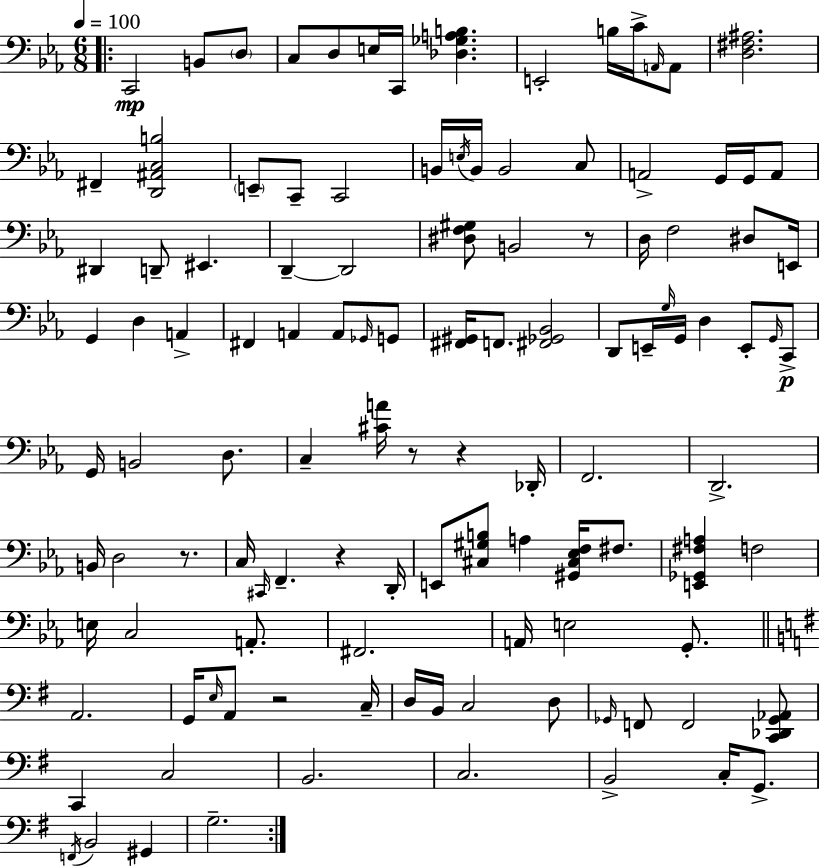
{
  \clef bass
  \numericTimeSignature
  \time 6/8
  \key ees \major
  \tempo 4 = 100
  \repeat volta 2 { \bar ".|:" c,2\mp b,8 \parenthesize d8 | c8 d8 e16 c,16 <des ges a b>4. | e,2-. b16 c'16-> \grace { a,16 } a,8 | <d fis ais>2. | \break fis,4-- <d, ais, c b>2 | \parenthesize e,8-- c,8-- c,2 | b,16 \acciaccatura { e16 } b,16 b,2 c8 | a,2-> g,16 g,16 a,8 | \break dis,4 d,8-- eis,4. | d,4--~ d,2 | <dis f gis>8 b,2 r8 | d16 f2 dis8 e,16 | \break g,4 d4 a,4-> | fis,4 a,4 a,8 \grace { ges,16 } g,8 | <fis, gis,>16 f,8. <fis, ges, bes,>2 | d,8 e,16-- \grace { g16 } g,16 d4 e,8-. \grace { g,16 } c,8->\p | \break g,16 b,2 d8. | c4-- <cis' a'>16 r8 r4 des,16-. | f,2. | d,2.-> | \break b,16 d2 r8. | c16 \grace { cis,16 } f,4.-- r4 d,16-. | e,8 <cis gis b>8 a4 <gis, cis ees f>16 fis8. | <e, ges, fis a>4 f2 | \break e16 c2 a,8.-. | fis,2. | a,16 e2 g,8.-. | \bar "||" \break \key g \major a,2. | g,16 \grace { e16 } a,8 r2 c16-- | d16 b,16 c2 d8 | \grace { ges,16 } f,8 f,2 <c, des, ges, aes,>8 | \break c,4 c2 | b,2. | c2. | b,2-> c16-. g,8.-> | \break \acciaccatura { f,16 } b,2 gis,4 | g2.-- | }
}